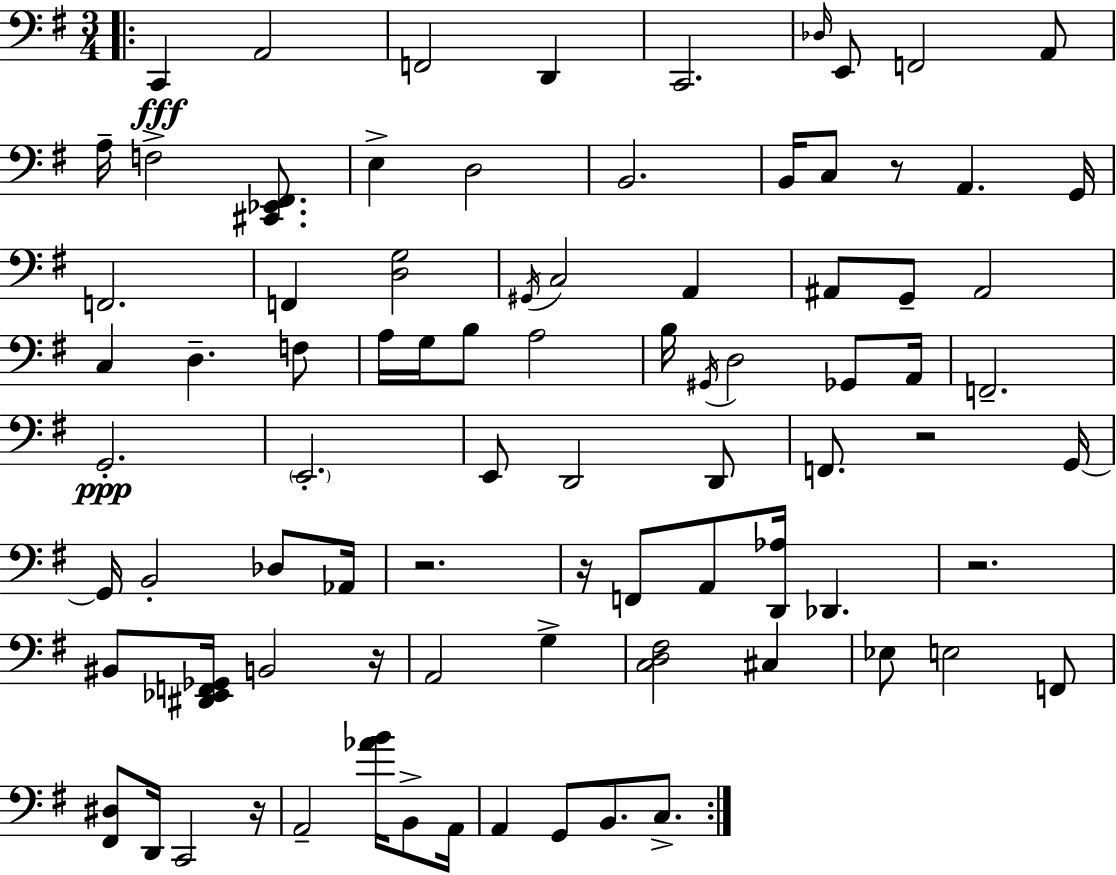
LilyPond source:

{
  \clef bass
  \numericTimeSignature
  \time 3/4
  \key g \major
  \repeat volta 2 { \bar ".|:" c,4\fff a,2 | f,2 d,4 | c,2. | \grace { des16 } e,8 f,2 a,8 | \break a16-- f2-> <cis, ees, fis,>8. | e4-> d2 | b,2. | b,16 c8 r8 a,4. g,16 | \break f,2. | f,4 <d g>2 | \acciaccatura { gis,16 } c2 a,4 | ais,8 g,8-- ais,2 | \break c4 d4.-- f8 | a16 g16 b8 a2 | b16 \acciaccatura { gis,16 } d2 ges,8 a,16 | f,2.-- | \break g,2.-.\ppp | \parenthesize e,2.-. | e,8 d,2 d,8 | f,8. r2 g,16~ | \break g,16 b,2-. des8 aes,16 | r2. | r16 f,8 a,8 <d, aes>16 des,4. | r2. | \break bis,8 <dis, ees, f, ges,>16 b,2 r16 | a,2 g4-> | <c d fis>2 cis4 | ees8 e2 f,8 | \break <fis, dis>8 d,16 c,2 r16 | a,2-- <aes' b'>16 b,8-> a,16 | a,4 g,8 b,8. c8.-> | }
}